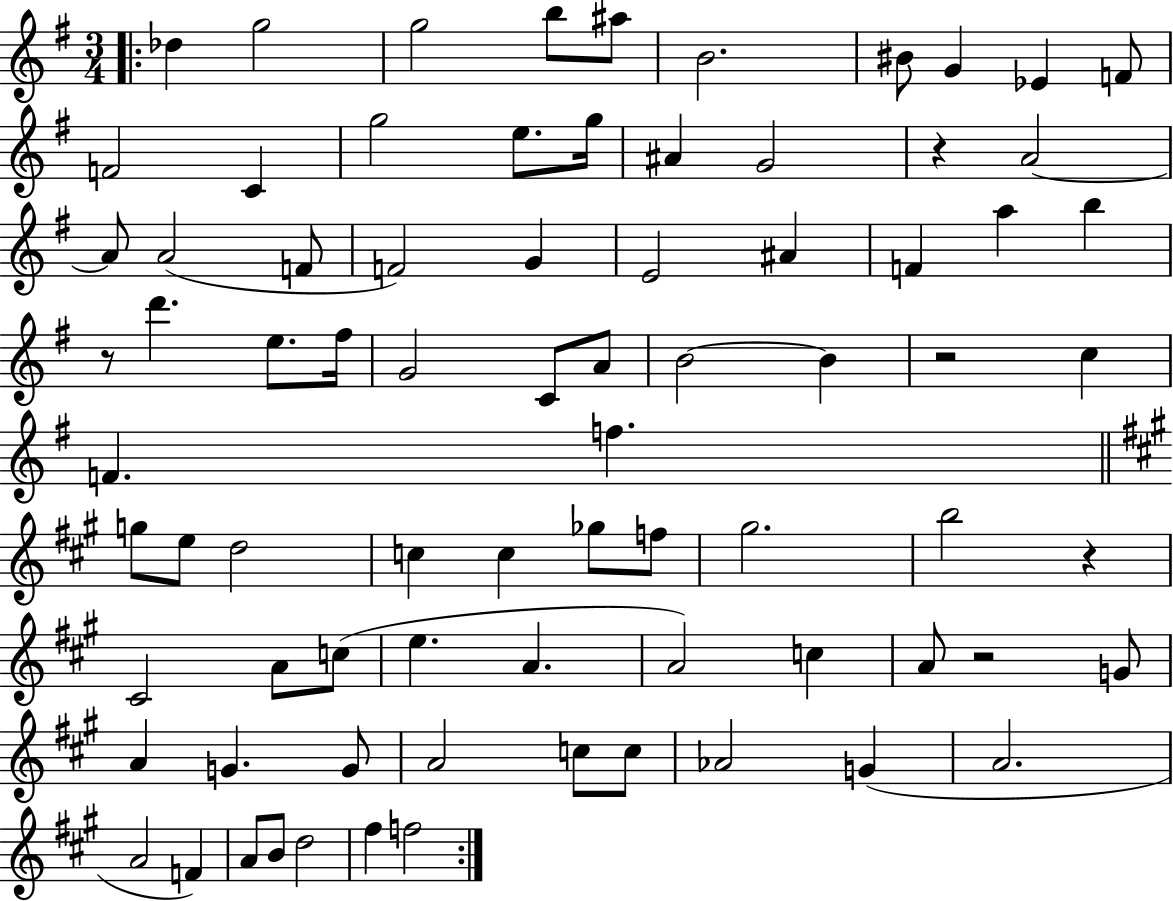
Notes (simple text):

Db5/q G5/h G5/h B5/e A#5/e B4/h. B#4/e G4/q Eb4/q F4/e F4/h C4/q G5/h E5/e. G5/s A#4/q G4/h R/q A4/h A4/e A4/h F4/e F4/h G4/q E4/h A#4/q F4/q A5/q B5/q R/e D6/q. E5/e. F#5/s G4/h C4/e A4/e B4/h B4/q R/h C5/q F4/q. F5/q. G5/e E5/e D5/h C5/q C5/q Gb5/e F5/e G#5/h. B5/h R/q C#4/h A4/e C5/e E5/q. A4/q. A4/h C5/q A4/e R/h G4/e A4/q G4/q. G4/e A4/h C5/e C5/e Ab4/h G4/q A4/h. A4/h F4/q A4/e B4/e D5/h F#5/q F5/h